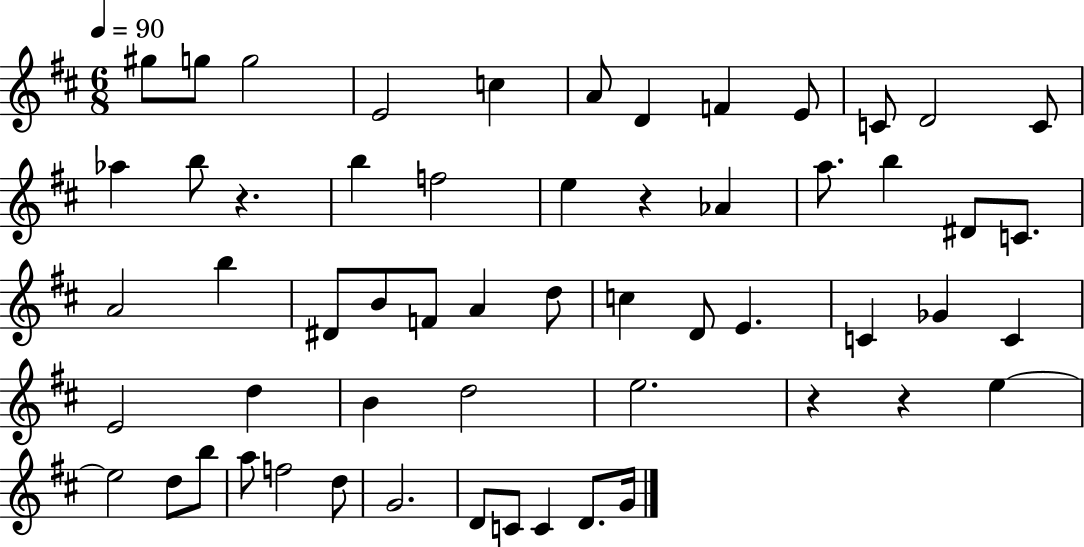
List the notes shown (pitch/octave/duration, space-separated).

G#5/e G5/e G5/h E4/h C5/q A4/e D4/q F4/q E4/e C4/e D4/h C4/e Ab5/q B5/e R/q. B5/q F5/h E5/q R/q Ab4/q A5/e. B5/q D#4/e C4/e. A4/h B5/q D#4/e B4/e F4/e A4/q D5/e C5/q D4/e E4/q. C4/q Gb4/q C4/q E4/h D5/q B4/q D5/h E5/h. R/q R/q E5/q E5/h D5/e B5/e A5/e F5/h D5/e G4/h. D4/e C4/e C4/q D4/e. G4/s